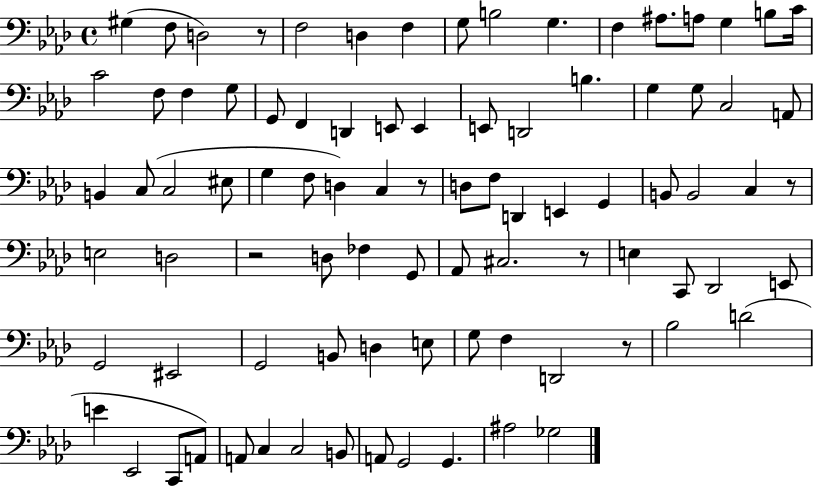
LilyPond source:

{
  \clef bass
  \time 4/4
  \defaultTimeSignature
  \key aes \major
  gis4( f8 d2) r8 | f2 d4 f4 | g8 b2 g4. | f4 ais8. a8 g4 b8 c'16 | \break c'2 f8 f4 g8 | g,8 f,4 d,4 e,8 e,4 | e,8 d,2 b4. | g4 g8 c2 a,8 | \break b,4 c8( c2 eis8 | g4 f8 d4) c4 r8 | d8 f8 d,4 e,4 g,4 | b,8 b,2 c4 r8 | \break e2 d2 | r2 d8 fes4 g,8 | aes,8 cis2. r8 | e4 c,8 des,2 e,8 | \break g,2 eis,2 | g,2 b,8 d4 e8 | g8 f4 d,2 r8 | bes2 d'2( | \break e'4 ees,2 c,8 a,8) | a,8 c4 c2 b,8 | a,8 g,2 g,4. | ais2 ges2 | \break \bar "|."
}